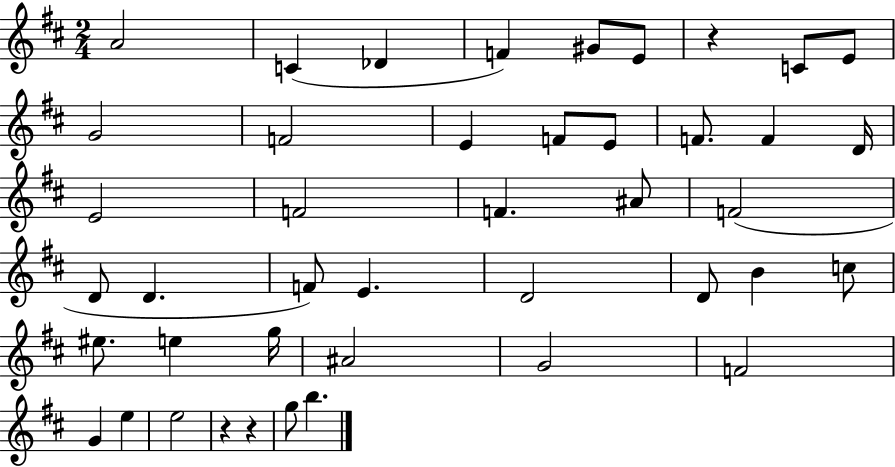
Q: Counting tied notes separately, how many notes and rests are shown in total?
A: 43